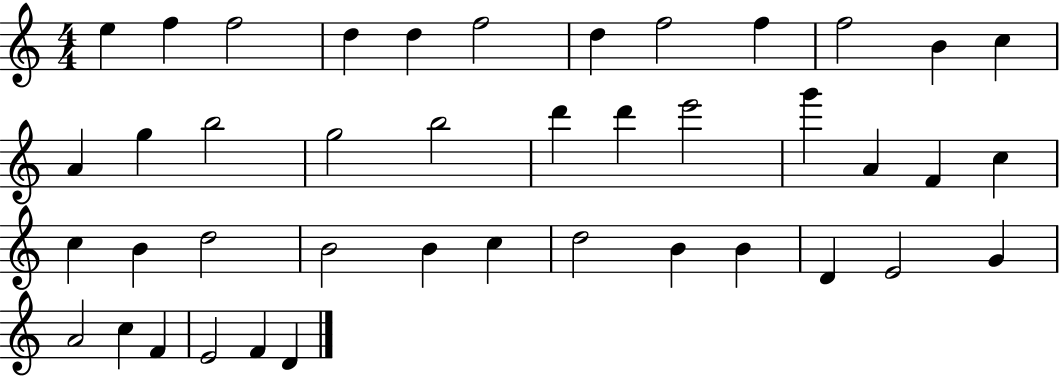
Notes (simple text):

E5/q F5/q F5/h D5/q D5/q F5/h D5/q F5/h F5/q F5/h B4/q C5/q A4/q G5/q B5/h G5/h B5/h D6/q D6/q E6/h G6/q A4/q F4/q C5/q C5/q B4/q D5/h B4/h B4/q C5/q D5/h B4/q B4/q D4/q E4/h G4/q A4/h C5/q F4/q E4/h F4/q D4/q